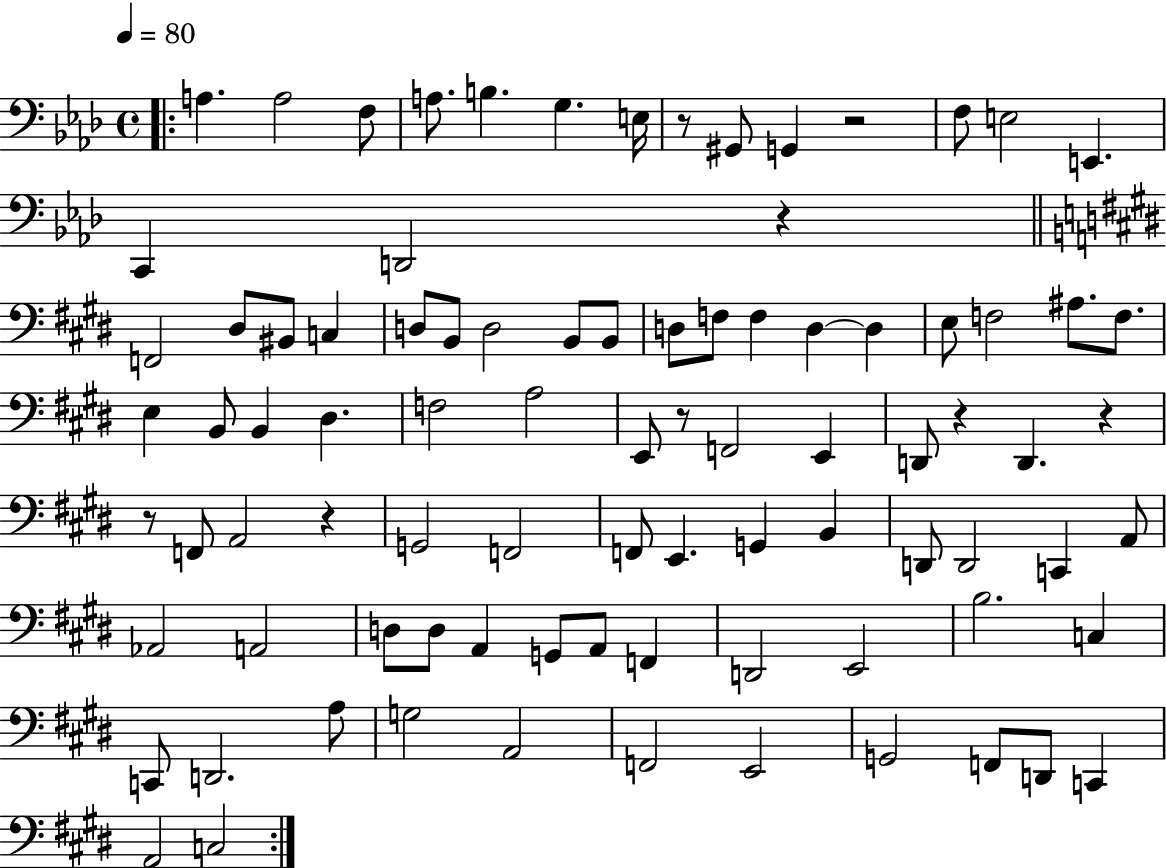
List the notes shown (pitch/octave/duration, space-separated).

A3/q. A3/h F3/e A3/e. B3/q. G3/q. E3/s R/e G#2/e G2/q R/h F3/e E3/h E2/q. C2/q D2/h R/q F2/h D#3/e B#2/e C3/q D3/e B2/e D3/h B2/e B2/e D3/e F3/e F3/q D3/q D3/q E3/e F3/h A#3/e. F3/e. E3/q B2/e B2/q D#3/q. F3/h A3/h E2/e R/e F2/h E2/q D2/e R/q D2/q. R/q R/e F2/e A2/h R/q G2/h F2/h F2/e E2/q. G2/q B2/q D2/e D2/h C2/q A2/e Ab2/h A2/h D3/e D3/e A2/q G2/e A2/e F2/q D2/h E2/h B3/h. C3/q C2/e D2/h. A3/e G3/h A2/h F2/h E2/h G2/h F2/e D2/e C2/q A2/h C3/h